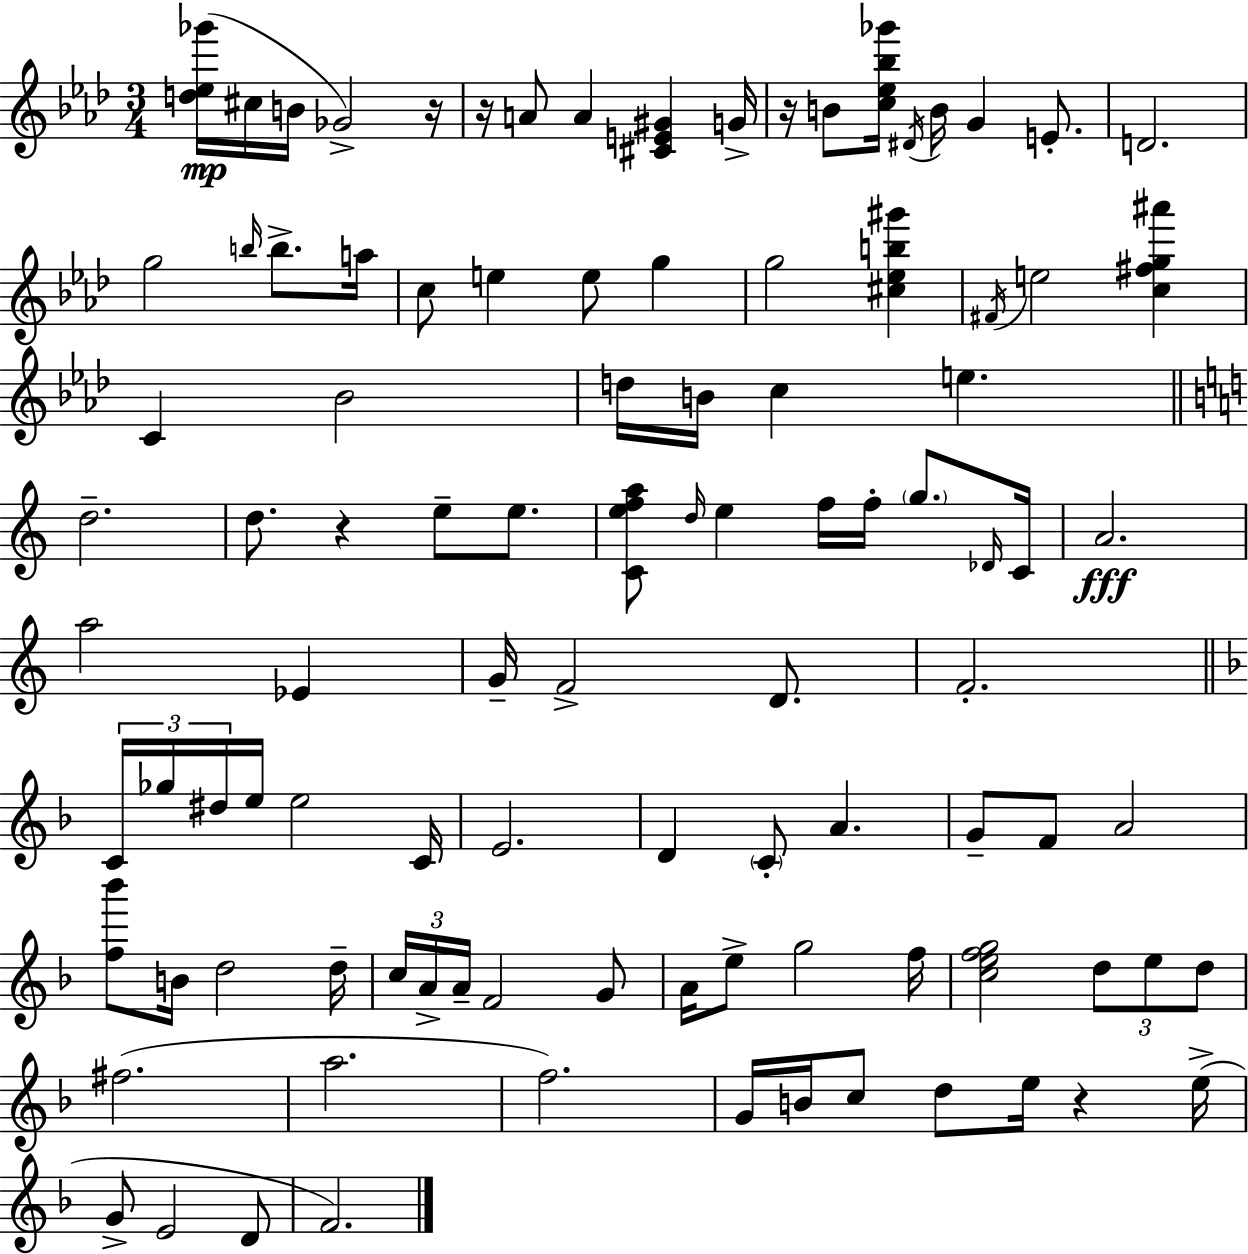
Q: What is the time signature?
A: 3/4